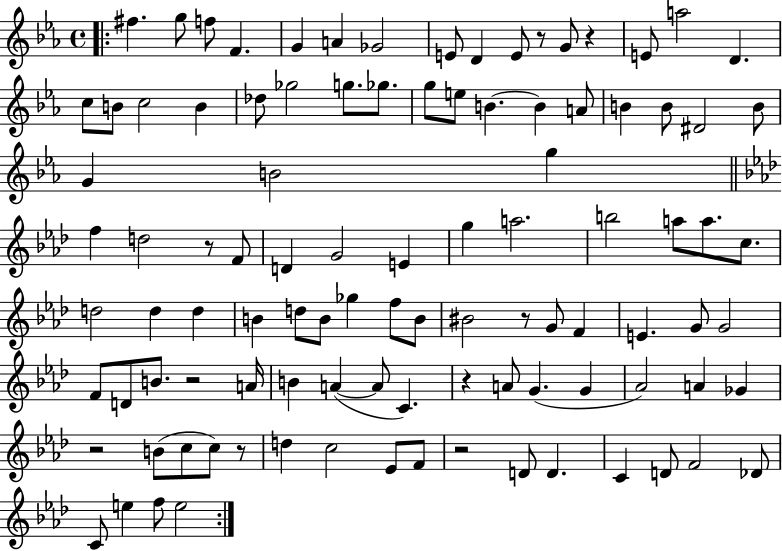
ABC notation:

X:1
T:
M:C
L:1/8
K:Eb
|: ^f3 g =f =F3 | G2 =A2 _G4 | =E D2 =E z G z2 | =E =a4 D3 |
c =B c4 =B2 | _d _g4 =g3/2 _g3/2 | g =e =B3- =B2 =A | =B2 =B ^D4 =B |
G2 =B4 g2 ||
K:Fm
f2 =d4 z F | =D2 G4 =E2 | g2 =a6 | =b4 =a =a3/2 c3/2 |
=d4 =d2 =d2 | =B2 =d =B _g2 f =B | ^B4 z G F2 | =E3 G G4 |
F =D =B3/2 z4 =A/2 | =B2 (=A2- =A C3) | z2 =A (G3 G2 | A4) =A2 _G2 |
z4 (=B c c) z | =d2 c4 E F | z4 =D =D3 | C2 =D F4 _D |
C =e2 f =e4 :|